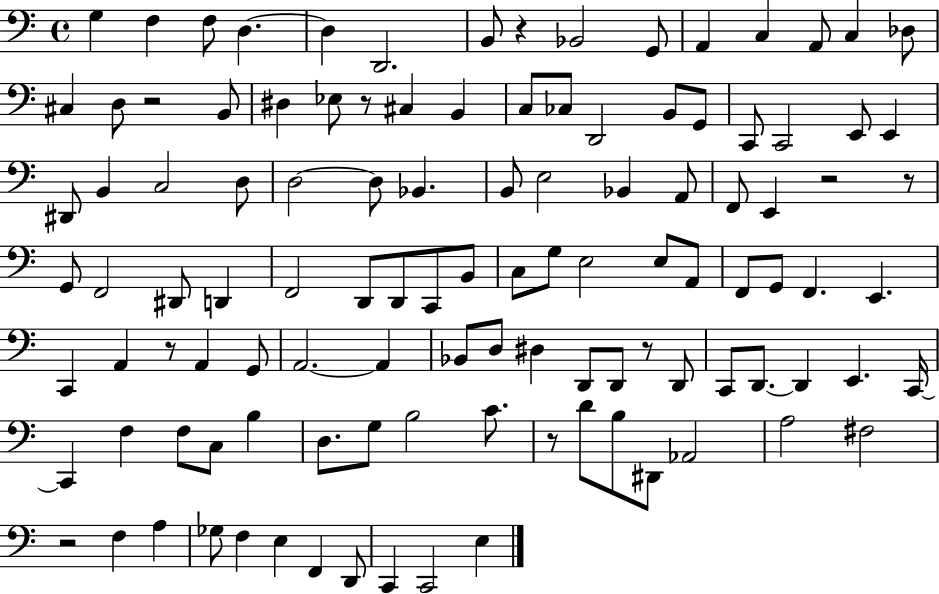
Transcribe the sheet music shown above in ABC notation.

X:1
T:
M:C
L:1/8
K:C clef=bass
G,2 F,2 F, D,3- | D,2 D,,6 | B,, z2 _B,,4 G,, | A,,2 C,2 A,, C,2 _D, |
^C,2 D, z4 B,, | ^D,2 _E, z ^C,2 B,,2 | C, _C, D,,4 B,, G,, | C,, C,,4 E,, E,,2 |
^D,, B,,2 C,4 =D, | D,4- D, _B,,3 | B,, E,4 _B,,2 A,, | F,, E,,2 z4 z |
G,, F,,4 ^D,, =D,,2 | F,,4 D,, D,, C,, B,, | C, G, E,4 E, A,, | F,, G,, F,,3 E,,3 |
C,,2 A,,2 z A,,2 G,, | A,,6- A,,2 | _B,, D, ^D,2 =D,, =D,, z =D,, | C,, D,,3/2- D,,2 E,,3 C,,/2- |
C,,2 F,2 F, C, B,2 | D,3/2 G, B,4 C3/2 | z D B, ^D,, _A,,4 | A,4 ^F,4 |
z4 F,2 A,2 | _G, F,2 E,2 F,,2 D,, | C,,2 C,,4 E,2 |]